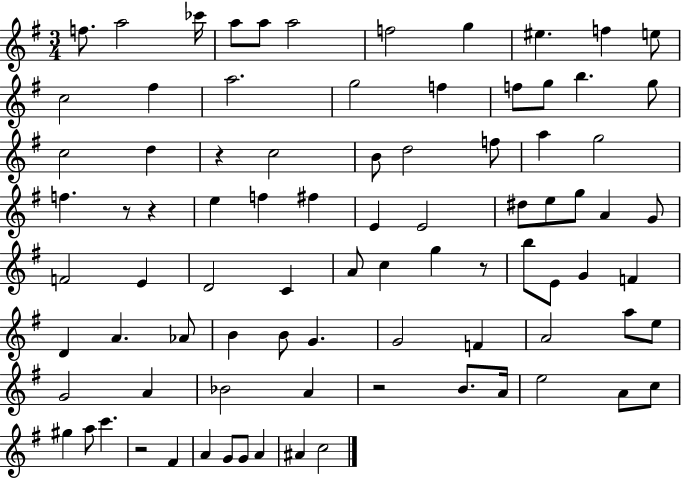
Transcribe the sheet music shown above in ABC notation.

X:1
T:
M:3/4
L:1/8
K:G
=f3/2 a4 _c'/2 | a a a4 | =f4 g2 | ^e3 =f2 =e |
c4 f2 | a6 | g4 =f2 | =f g b3 g |
c4 d2 | z2 c4 | B d4 =f | a2 g4 |
=f3 z z2 | e2 =f2 ^f2 | E2 E4 | ^d e g A2 G |
=F4 E2 | D4 C2 | A c2 g2 z | b E G2 =F2 |
D2 A3 _A | B2 B G3 | G4 =F2 | A4 a e |
G4 A2 | _B4 A2 | z4 B3/2 A/2 | e4 A c |
^g2 a c'3 | z4 F2 | A2 G G A2 | ^A2 c4 |]